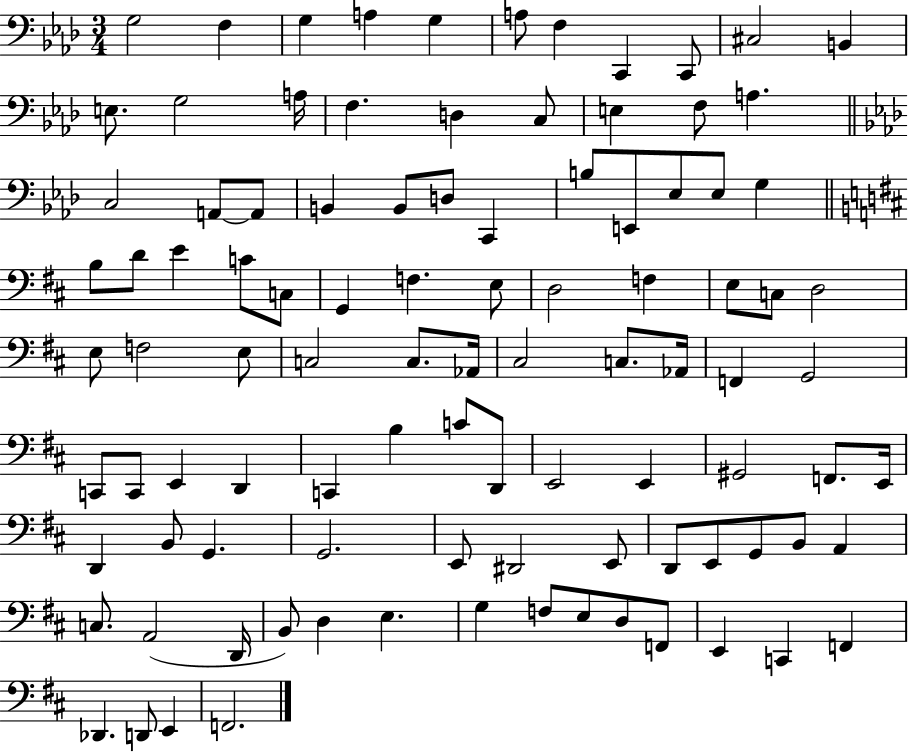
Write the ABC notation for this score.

X:1
T:
M:3/4
L:1/8
K:Ab clef=bass
G,4 F,2 | G,2 =A,2 G,2 | =A, F,2 C,,2 C,, | ^C,4 =B,,2 |
=E,3/2 G,4 =A,/2 | F,3 =D,2 C, | =E,2 F, =A,3 ||
K:Ab clef=bass
C,4 =A,,- =A,, | =B,,2 =B,, =D, C,,2 | =B, =E,, _E, _E, G,2 ||
K:D clef=bass
B, D E2 =C =C, | G,,2 =F,3 E, | D,4 =F,2 | E, =C, D,4 |
E, =F,4 E, | =C,4 =C,3/2 _A,,/2 | C,4 =C,3/2 _A,,/2 | =F,,2 G,,4 |
=C,, =C,, E,,2 D,,2 | =C,,2 B,2 =C D,, | E,,4 E,,2 | ^G,,4 =F,,3/2 E,,/2 |
D,,2 B,, G,,3 | G,,6 | E,, ^D,,4 E,, | D,, E,, G,, B,, A,,2 |
=C,3/2 (A,,4 D,,/2 | B,,) D,2 E,3 | G,2 =F, E, D, =F,, | E,,2 =C,,2 =F,,2 |
_D,,3 =D,, E,,2 | =F,,6 |]